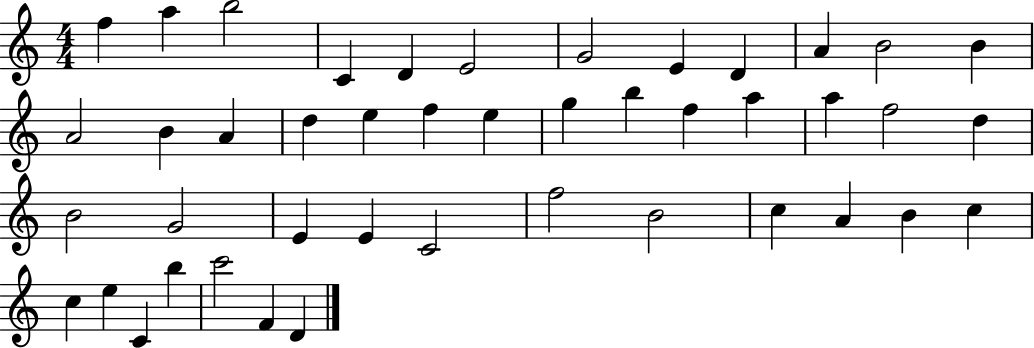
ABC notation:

X:1
T:
M:4/4
L:1/8
K:C
f2 a2 b4 | C2 D2 E4 | G4 E2 D2 | A2 B4 B2 |
A4 B2 A2 | d2 e2 f2 e2 | g2 b2 f2 a2 | a2 f4 d2 |
B4 G4 | E2 E2 C4 | f4 B4 | c2 A2 B2 c2 |
c2 e2 C2 b2 | c'4 F2 D2 |]